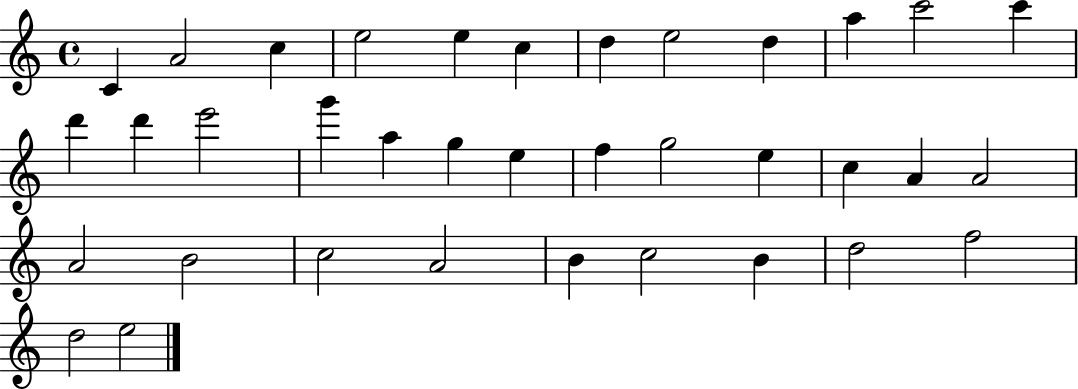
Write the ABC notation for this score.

X:1
T:
M:C
L:1/8
K:C
C2 A4 c2 | e4 e2 c2 | d2 e4 d2 | a2 c'4 c'2 |
d'2 d'2 e'4 | g'2 a2 g2 e2 | f2 g4 e2 | c2 A2 A4 |
A4 B4 | c4 A4 | B2 c4 B2 | d4 f4 |
d4 e4 |]